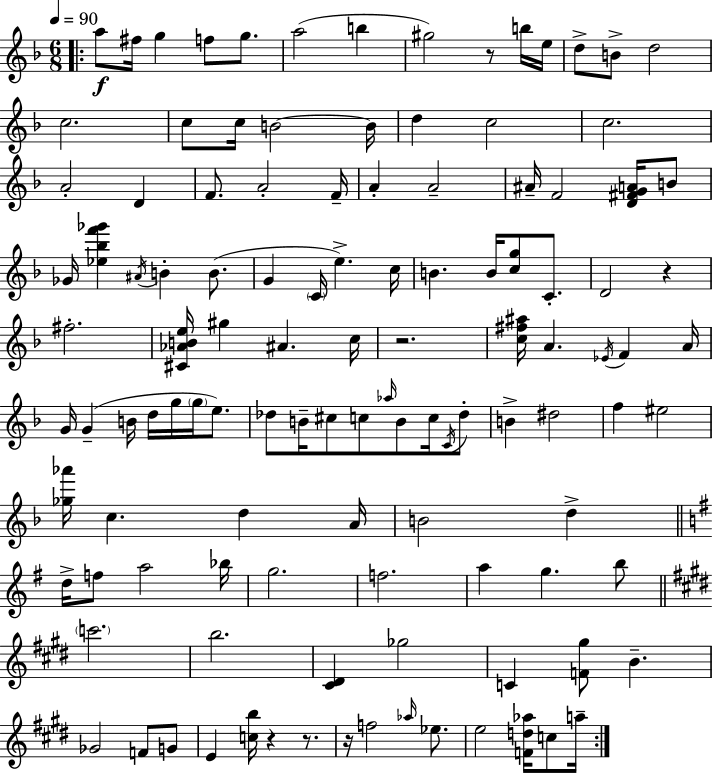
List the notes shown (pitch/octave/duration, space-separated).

A5/e F#5/s G5/q F5/e G5/e. A5/h B5/q G#5/h R/e B5/s E5/s D5/e B4/e D5/h C5/h. C5/e C5/s B4/h B4/s D5/q C5/h C5/h. A4/h D4/q F4/e. A4/h F4/s A4/q A4/h A#4/s F4/h [D4,F#4,G4,A4]/s B4/e Gb4/s [Eb5,Bb5,F6,Gb6]/q {A#4/s} B4/q B4/e. G4/q C4/s E5/q. C5/s B4/q. B4/s [C5,G5]/e C4/e. D4/h R/q F#5/h. [C#4,Ab4,B4,E5]/s G#5/q A#4/q. C5/s R/h. [C5,F#5,A#5]/s A4/q. {Eb4/s} F4/q A4/s G4/s G4/q B4/s D5/s G5/s G5/s E5/e. Db5/e B4/s C#5/e C5/e {Ab5/s} B4/e C5/s {C4/s} Db5/e B4/q D#5/h F5/q E#5/h [Gb5,Ab6]/s C5/q. D5/q A4/s B4/h D5/q D5/s F5/e A5/h Bb5/s G5/h. F5/h. A5/q G5/q. B5/e C6/h. B5/h. [C#4,D#4]/q Gb5/h C4/q [F4,G#5]/e B4/q. Gb4/h F4/e G4/e E4/q [C5,B5]/s R/q R/e. R/s F5/h {Ab5/s} Eb5/e. E5/h [F4,D5,Ab5]/s C5/e A5/s